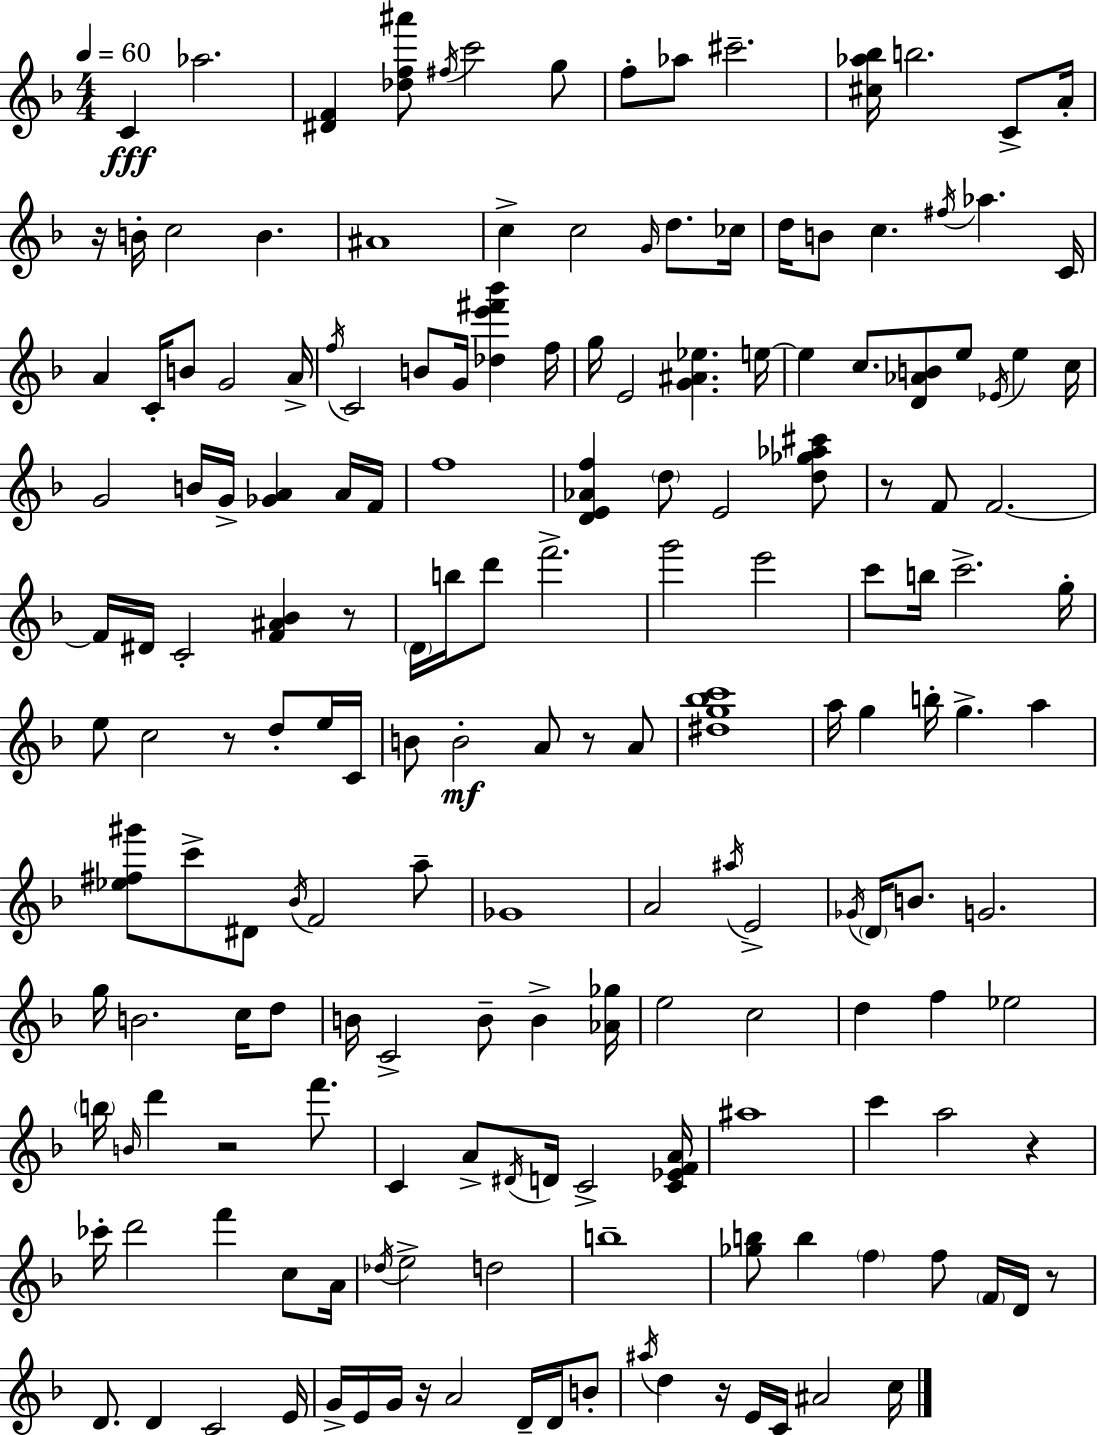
C4/q Ab5/h. [D#4,F4]/q [Db5,F5,A#6]/e {F#5/s} C6/h G5/e F5/e Ab5/e C#6/h. [C#5,Ab5,Bb5]/s B5/h. C4/e A4/s R/s B4/s C5/h B4/q. A#4/w C5/q C5/h {G4/s} D5/e. Cb5/s D5/s B4/e C5/q. {F#5/s} Ab5/q. C4/s A4/q C4/s B4/e G4/h A4/s {F5/s} C4/h B4/e G4/s [Db5,E6,F#6,Bb6]/q F5/s G5/s E4/h [G4,A#4,Eb5]/q. E5/s E5/q C5/e. [D4,Ab4,B4]/e E5/e {Eb4/s} E5/q C5/s G4/h B4/s G4/s [Gb4,A4]/q A4/s F4/s F5/w [D4,E4,Ab4,F5]/q D5/e E4/h [D5,Gb5,Ab5,C#6]/e R/e F4/e F4/h. F4/s D#4/s C4/h [F4,A#4,Bb4]/q R/e D4/s B5/s D6/e F6/h. G6/h E6/h C6/e B5/s C6/h. G5/s E5/e C5/h R/e D5/e E5/s C4/s B4/e B4/h A4/e R/e A4/e [D#5,G5,Bb5,C6]/w A5/s G5/q B5/s G5/q. A5/q [Eb5,F#5,G#6]/e C6/e D#4/e {Bb4/s} F4/h A5/e Gb4/w A4/h {A#5/s} E4/h {Gb4/s} D4/s B4/e. G4/h. G5/s B4/h. C5/s D5/e B4/s C4/h B4/e B4/q [Ab4,Gb5]/s E5/h C5/h D5/q F5/q Eb5/h B5/s {B4/s} D6/q R/h F6/e. C4/q A4/e {D#4/s} D4/s C4/h [C4,Eb4,F4,A4]/s A#5/w C6/q A5/h R/q Cb6/s D6/h F6/q C5/e A4/s {Db5/s} E5/h D5/h B5/w [Gb5,B5]/e B5/q F5/q F5/e F4/s D4/s R/e D4/e. D4/q C4/h E4/s G4/s E4/s G4/s R/s A4/h D4/s D4/s B4/e {A#5/s} D5/q R/s E4/s C4/s A#4/h C5/s